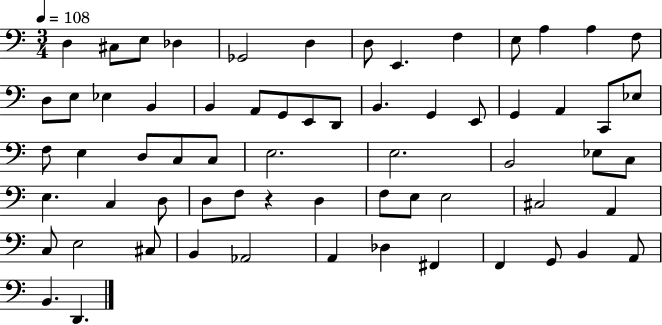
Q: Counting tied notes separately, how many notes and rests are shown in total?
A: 65